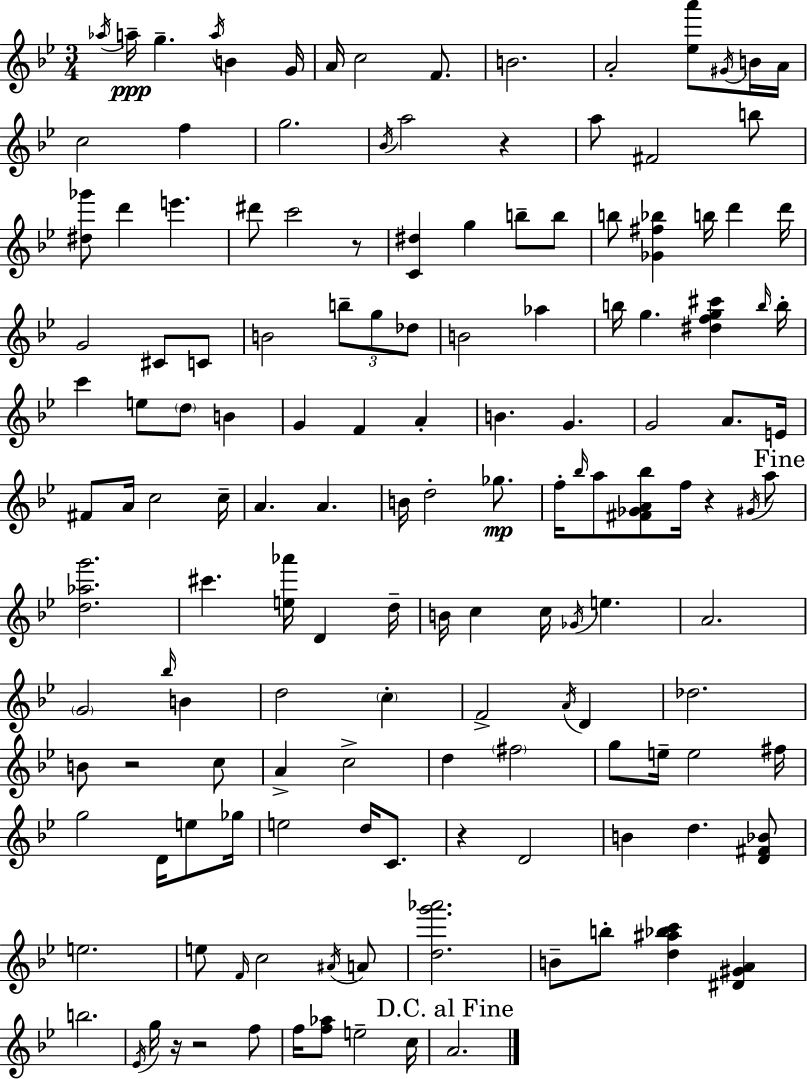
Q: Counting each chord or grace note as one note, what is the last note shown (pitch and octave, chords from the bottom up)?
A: A4